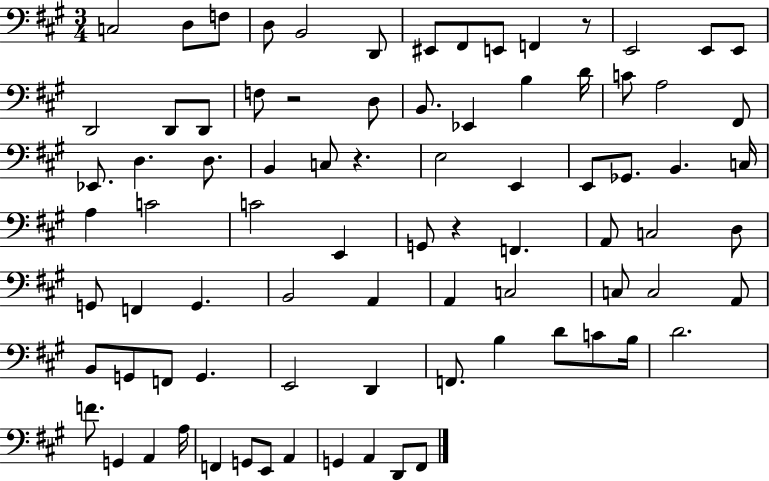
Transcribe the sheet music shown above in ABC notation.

X:1
T:
M:3/4
L:1/8
K:A clef=bass
=C,4 D, =F, | D, B,,4 D,, | ^E,, F,, =E,, =F,,2 z | E,,4 E,, E,, |
D,,4 D,, D,, | =F, z4 D, | B,,3/2 _E,,2 B,2 D/2 | =C A,4 F,, |
_E,,3/2 D,3 D,3/2 | B,,2 =C, z3 | E,4 E,,2 | E,, _G,,3/2 B,,3 =C,/2 |
A,2 =C4 | =C4 E,,2 | =G,, z2 =F,,3 | A,, =C,4 D, |
=G,, =F,,2 =G,,3 | B,,4 A,,2 | A,,2 =C,4 | =C, =C,4 A,, |
B,, =G,, =F,, =G,,3 | E,,4 D,,2 | =F,,3/2 B,2 D =C B,/2 | D6 |
=F3/2 =G,,2 A,,2 A,/2 | =F,,2 =G,, E,, A,,2 | =G,,2 A,,2 D,, F,, |]